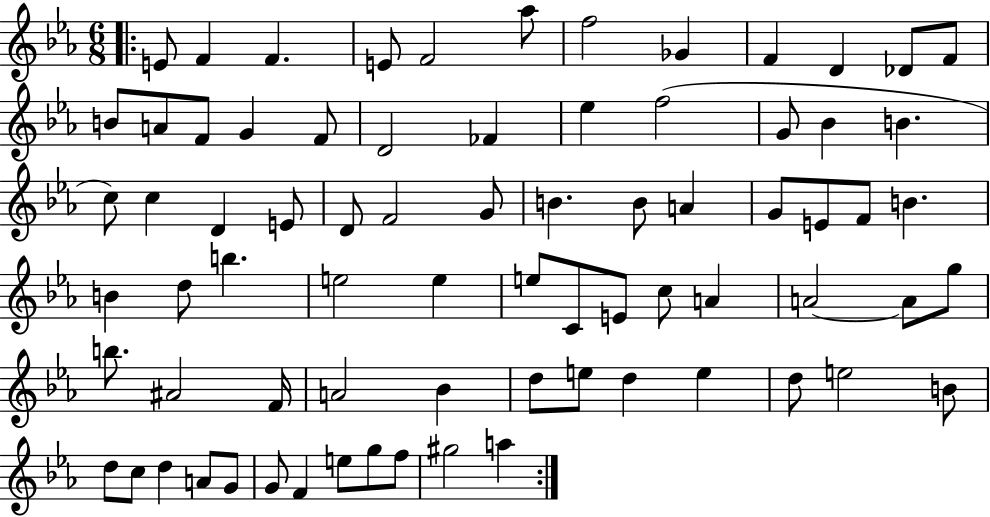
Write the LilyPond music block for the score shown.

{
  \clef treble
  \numericTimeSignature
  \time 6/8
  \key ees \major
  \repeat volta 2 { \bar ".|:" e'8 f'4 f'4. | e'8 f'2 aes''8 | f''2 ges'4 | f'4 d'4 des'8 f'8 | \break b'8 a'8 f'8 g'4 f'8 | d'2 fes'4 | ees''4 f''2( | g'8 bes'4 b'4. | \break c''8) c''4 d'4 e'8 | d'8 f'2 g'8 | b'4. b'8 a'4 | g'8 e'8 f'8 b'4. | \break b'4 d''8 b''4. | e''2 e''4 | e''8 c'8 e'8 c''8 a'4 | a'2~ a'8 g''8 | \break b''8. ais'2 f'16 | a'2 bes'4 | d''8 e''8 d''4 e''4 | d''8 e''2 b'8 | \break d''8 c''8 d''4 a'8 g'8 | g'8 f'4 e''8 g''8 f''8 | gis''2 a''4 | }
}